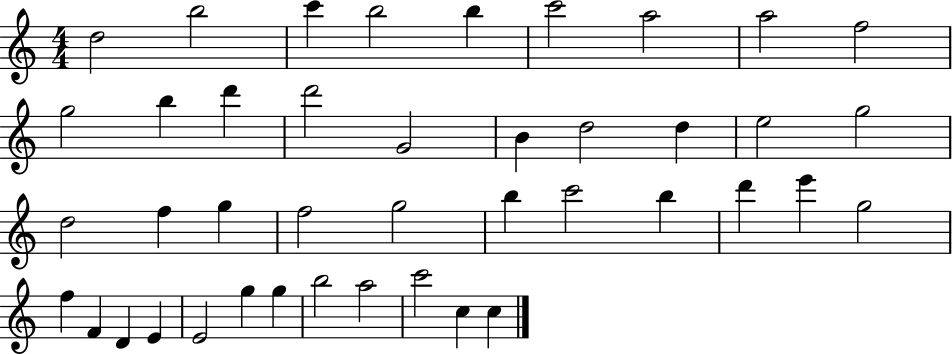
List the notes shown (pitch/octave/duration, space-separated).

D5/h B5/h C6/q B5/h B5/q C6/h A5/h A5/h F5/h G5/h B5/q D6/q D6/h G4/h B4/q D5/h D5/q E5/h G5/h D5/h F5/q G5/q F5/h G5/h B5/q C6/h B5/q D6/q E6/q G5/h F5/q F4/q D4/q E4/q E4/h G5/q G5/q B5/h A5/h C6/h C5/q C5/q